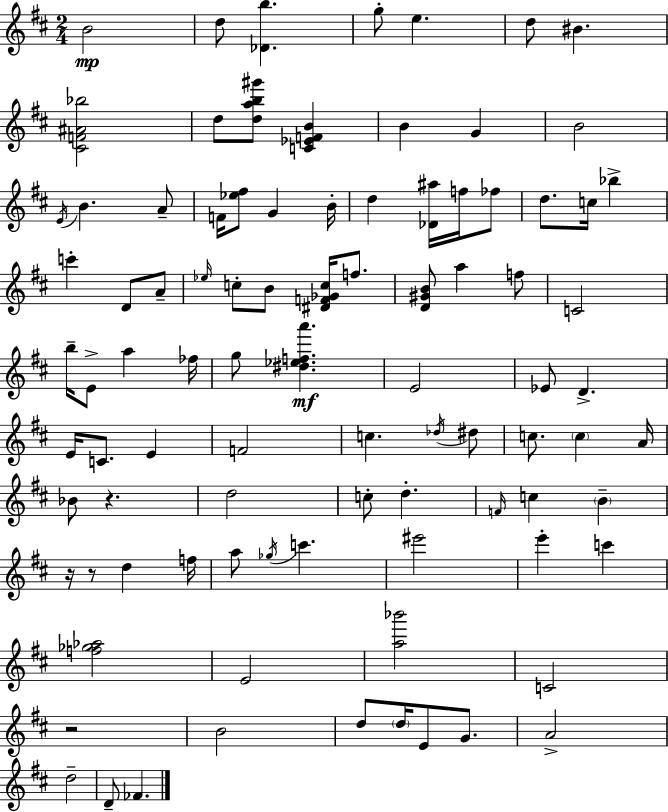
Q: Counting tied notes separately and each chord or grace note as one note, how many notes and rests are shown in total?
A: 91